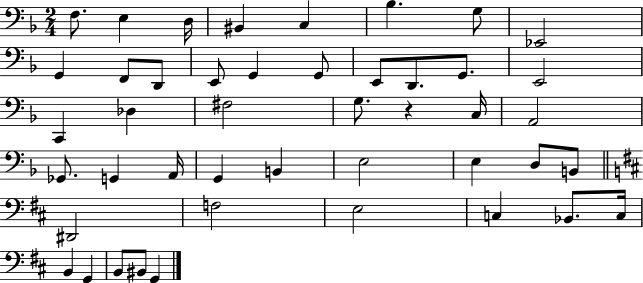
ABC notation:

X:1
T:
M:2/4
L:1/8
K:F clef=bass
F,3/2 E,2 D,/2 | ^B,,2 C,2 | B,3 G, | _E,,4 |
G,,2 F,, D,, | E,, G,,2 G,, | E,, D,,3/2 G,,3/2 | E,,4 |
C,,2 _D,2 | ^F,4 | G,3/2 z2 C,/2 | A,,4 |
_G,,3/2 =G,,2 A,,/2 | G,,2 =B,,2 | E,4 | E,2 D, =B,, ||
K:D clef=bass
^D,,4 | =F,4 | E,4 | =C,2 _B,,3/2 =C,/2 |
B,,2 G,,2 | B,, ^B,, G,,2 |]